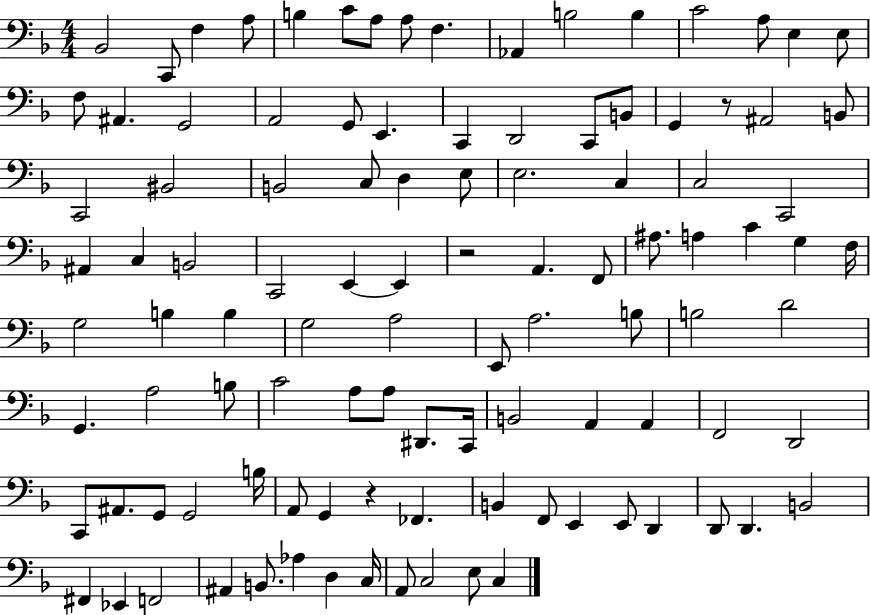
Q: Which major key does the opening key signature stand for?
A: F major